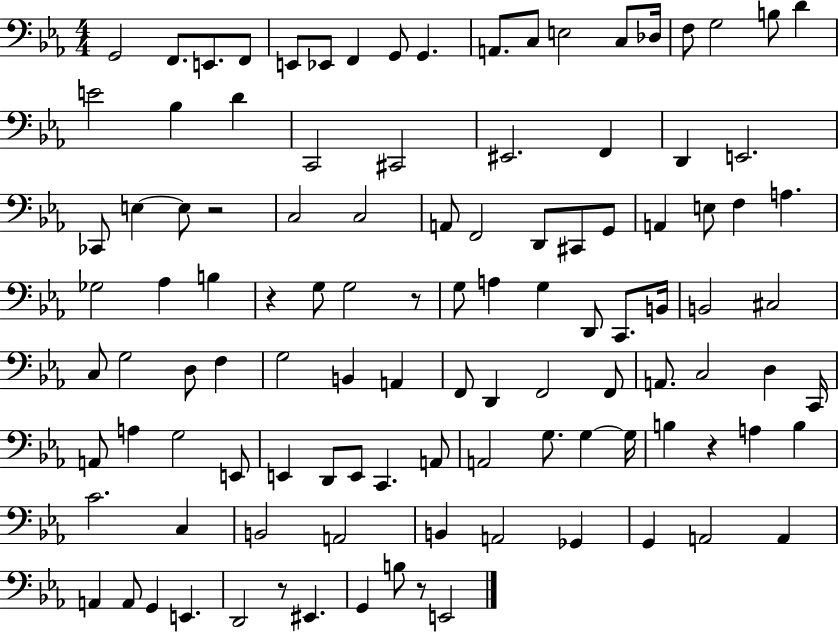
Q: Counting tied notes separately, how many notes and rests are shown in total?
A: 110